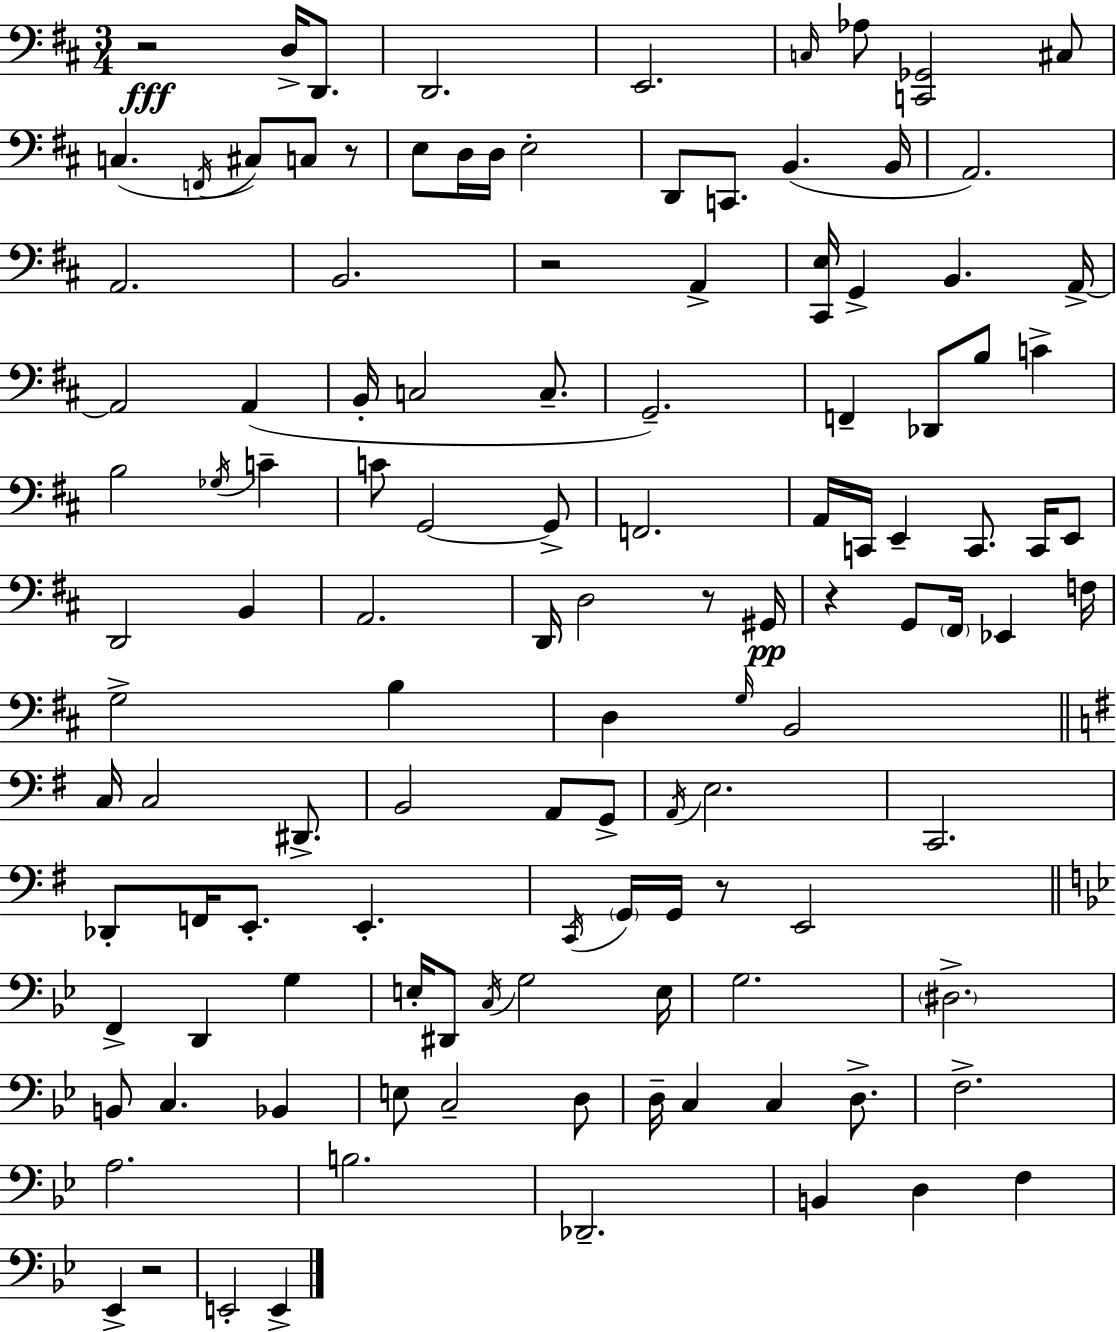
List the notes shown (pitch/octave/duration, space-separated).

R/h D3/s D2/e. D2/h. E2/h. {C3/s} Ab3/e [C2,Gb2]/h C#3/e C3/q. {F2/s} C#3/e C3/e R/e E3/e D3/s D3/s E3/h D2/e C2/e. B2/q. B2/s A2/h. A2/h. B2/h. R/h A2/q [C#2,E3]/s G2/q B2/q. A2/s A2/h A2/q B2/s C3/h C3/e. G2/h. F2/q Db2/e B3/e C4/q B3/h {Gb3/s} C4/q C4/e G2/h G2/e F2/h. A2/s C2/s E2/q C2/e. C2/s E2/e D2/h B2/q A2/h. D2/s D3/h R/e G#2/s R/q G2/e F#2/s Eb2/q F3/s G3/h B3/q D3/q {G3/s} B2/h C3/s C3/h D#2/e. B2/h A2/e G2/e {A2/s} E3/h. C2/h. Db2/e F2/s E2/e. E2/q. {C2/s} G2/s G2/s R/e E2/h F2/q D2/q G3/q E3/s D#2/e {C3/s} G3/h E3/s G3/h. D#3/h. B2/e C3/q. Bb2/q E3/e C3/h D3/e D3/s C3/q C3/q D3/e. F3/h. A3/h. B3/h. Db2/h. B2/q D3/q F3/q Eb2/q R/h E2/h E2/q